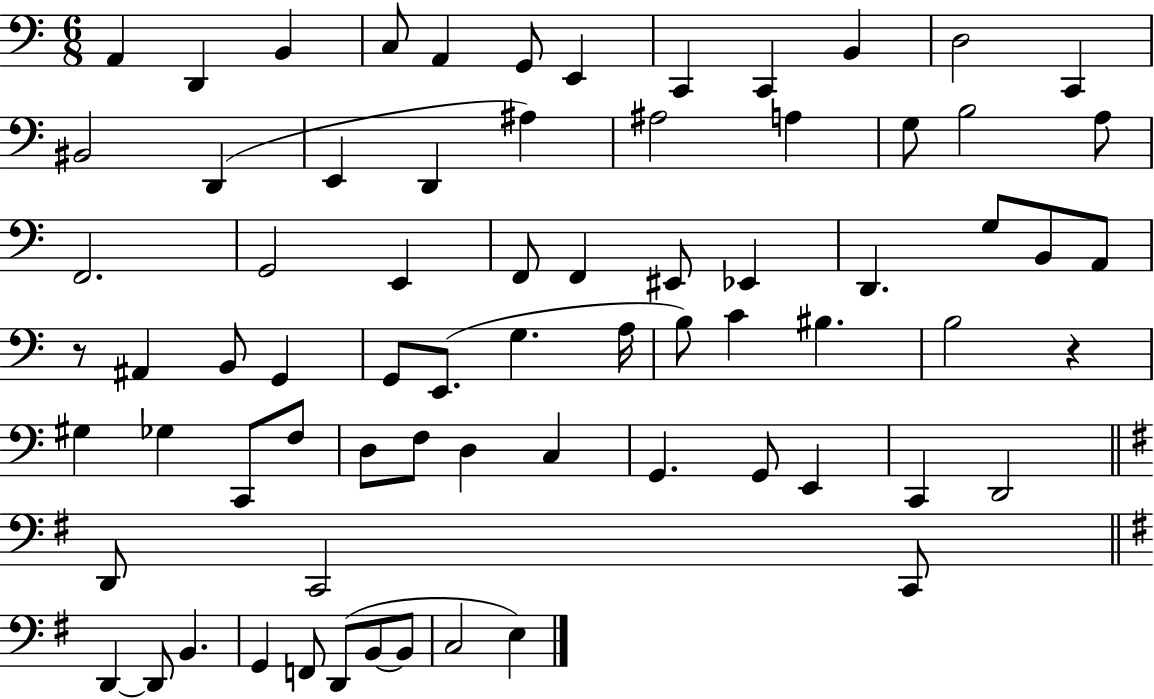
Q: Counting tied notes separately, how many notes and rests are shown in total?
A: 72